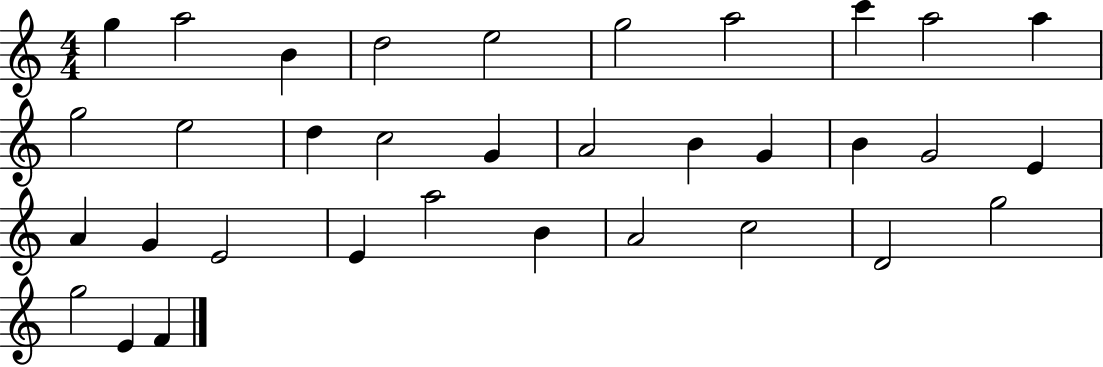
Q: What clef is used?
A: treble